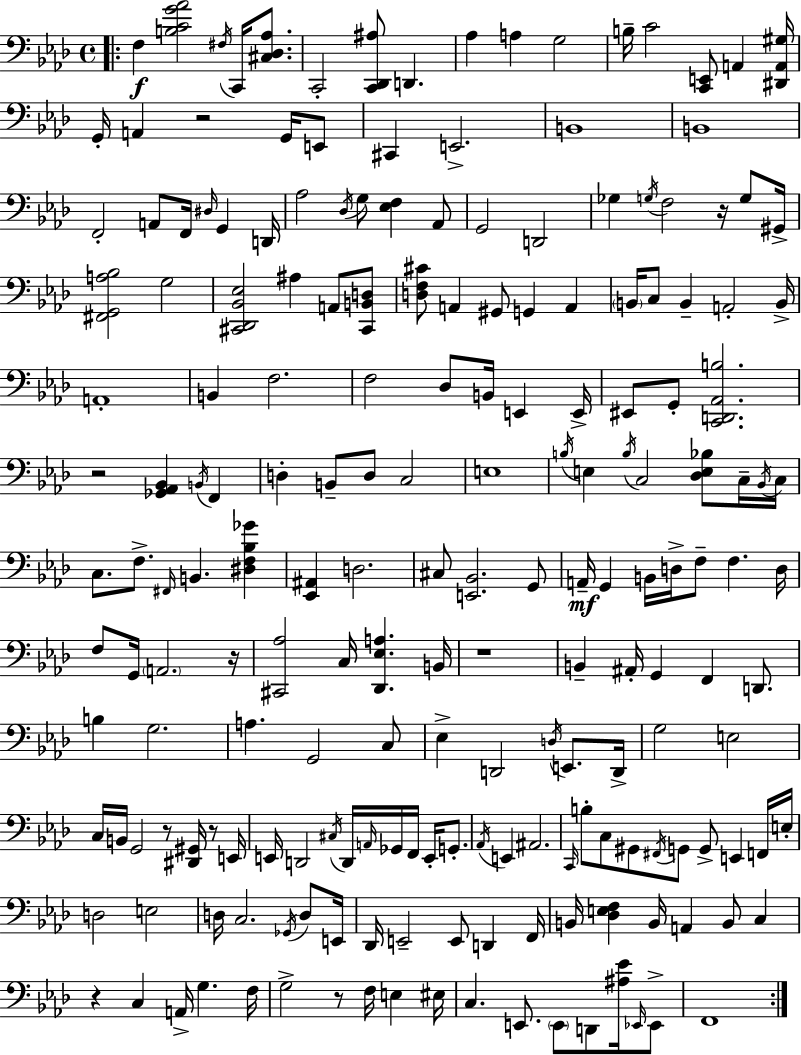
F3/q [B3,C4,G4,Ab4]/h {F#3/s} C2/s [C#3,Db3,Ab3]/e. C2/h [C2,Db2,A#3]/e D2/q. Ab3/q A3/q G3/h B3/s C4/h [C2,E2]/e A2/q [D#2,A2,G#3]/s G2/s A2/q R/h G2/s E2/e C#2/q E2/h. B2/w B2/w F2/h A2/e F2/s {D#3/s} G2/q D2/s Ab3/h {Db3/s} G3/e [Eb3,F3]/q Ab2/e G2/h D2/h Gb3/q {G3/s} F3/h R/s G3/e G#2/s [F#2,G2,A3,Bb3]/h G3/h [C#2,Db2,Bb2,Eb3]/h A#3/q A2/e [C#2,B2,D3]/e [D3,F3,C#4]/e A2/q G#2/e G2/q A2/q B2/s C3/e B2/q A2/h B2/s A2/w B2/q F3/h. F3/h Db3/e B2/s E2/q E2/s E#2/e G2/e [C2,D2,Ab2,B3]/h. R/h [Gb2,Ab2,Bb2]/q {B2/s} F2/q D3/q B2/e D3/e C3/h E3/w {B3/s} E3/q {B3/s} C3/h [Db3,E3,Bb3]/e C3/s {Bb2/s} C3/s C3/e. F3/e. {F#2/s} B2/q. [D#3,F3,Bb3,Gb4]/q [Eb2,A#2]/q D3/h. C#3/e [E2,Bb2]/h. G2/e A2/s G2/q B2/s D3/s F3/e F3/q. D3/s F3/e G2/s A2/h. R/s [C#2,Ab3]/h C3/s [Db2,Eb3,A3]/q. B2/s R/w B2/q A#2/s G2/q F2/q D2/e. B3/q G3/h. A3/q. G2/h C3/e Eb3/q D2/h {D3/s} E2/e. D2/s G3/h E3/h C3/s B2/s G2/h R/e [D#2,G#2]/s R/e E2/s E2/s D2/h {C#3/s} D2/s {A2/s} Gb2/s F2/s E2/s G2/e. {Ab2/s} E2/q A#2/h. {C2/s} B3/e C3/e G#2/e {F#2/s} G2/e G2/e E2/q F2/s E3/s D3/h E3/h D3/s C3/h. {Gb2/s} D3/e E2/s Db2/s E2/h E2/e D2/q F2/s B2/s [Db3,E3,F3]/q B2/s A2/q B2/e C3/q R/q C3/q A2/s G3/q. F3/s G3/h R/e F3/s E3/q E#3/s C3/q. E2/e. E2/e D2/e [A#3,Eb4]/s {Eb2/s} Eb2/e F2/w